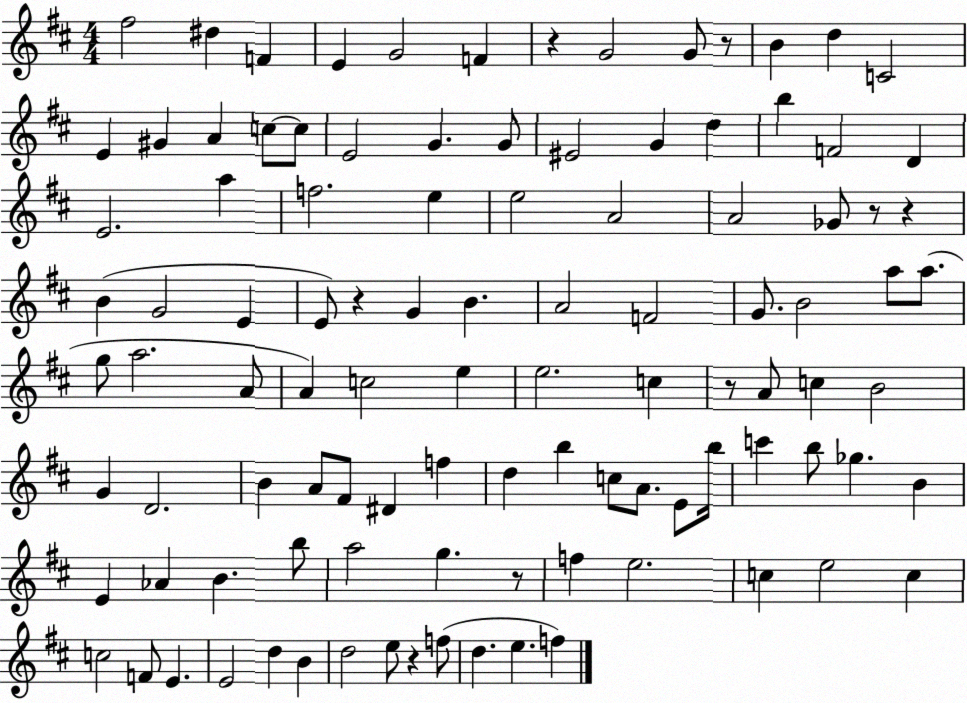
X:1
T:
M:4/4
L:1/8
K:D
f4 ^d2 =F2 | E2 G4 =F2 | z2 G4 G z | B2 d2 =C4 |
E2 ^G2 A2 =c- =c | E4 G3 G | ^E4 G2 d2 | b2 =F4 D2 |
E6 a2 | =f6 e2 | e4 A4 | A4 _G z z2 |
(B2 G4 E2 | E) z2 G2 B3 | A4 =F4 | G3/2 B4 a (a3/2 |
g a6 A | A2) =c4 e2 | e6 =c2 | z A =c2 B4 |
G2 D6 | B2 A F ^D2 =f2 | d2 b2 =c A3/2 E b/2 | =c'2 b _g3 B2 |
E2 _A2 B3 b | a4 g3 z | =f2 e6 | =c2 e4 =c2 |
=c4 =F E3 | E4 d2 B2 | d4 e z2 (=f | d3 e3 =f2) |]